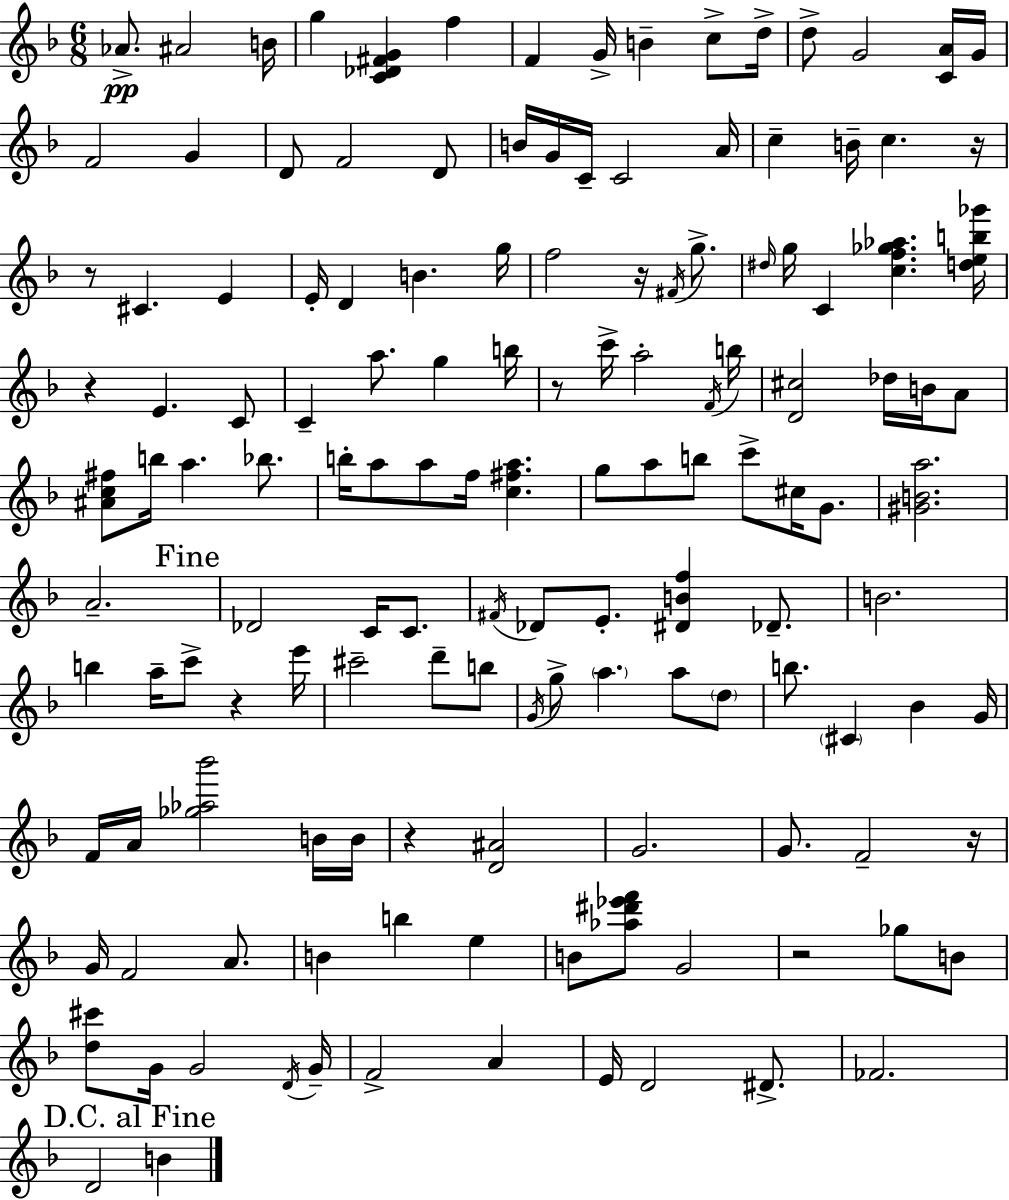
Ab4/e. A#4/h B4/s G5/q [C4,Db4,F#4,G4]/q F5/q F4/q G4/s B4/q C5/e D5/s D5/e G4/h [C4,A4]/s G4/s F4/h G4/q D4/e F4/h D4/e B4/s G4/s C4/s C4/h A4/s C5/q B4/s C5/q. R/s R/e C#4/q. E4/q E4/s D4/q B4/q. G5/s F5/h R/s {F#4/s} G5/e. {D#5/s} G5/s C4/q [C5,F5,Gb5,Ab5]/q. [D5,E5,B5,Gb6]/s R/q E4/q. C4/e C4/q A5/e. G5/q B5/s R/e C6/s A5/h {F4/s} B5/s [D4,C#5]/h Db5/s B4/s A4/e [A#4,C5,F#5]/e B5/s A5/q. Bb5/e. B5/s A5/e A5/e F5/s [C5,F#5,A5]/q. G5/e A5/e B5/e C6/e C#5/s G4/e. [G#4,B4,A5]/h. A4/h. Db4/h C4/s C4/e. {F#4/s} Db4/e E4/e. [D#4,B4,F5]/q Db4/e. B4/h. B5/q A5/s C6/e R/q E6/s C#6/h D6/e B5/e {G4/s} G5/e A5/q. A5/e D5/e B5/e. C#4/q Bb4/q G4/s F4/s A4/s [Gb5,Ab5,Bb6]/h B4/s B4/s R/q [D4,A#4]/h G4/h. G4/e. F4/h R/s G4/s F4/h A4/e. B4/q B5/q E5/q B4/e [Ab5,D#6,Eb6,F6]/e G4/h R/h Gb5/e B4/e [D5,C#6]/e G4/s G4/h {D4/s} G4/s F4/h A4/q E4/s D4/h D#4/e. Fb4/h. D4/h B4/q